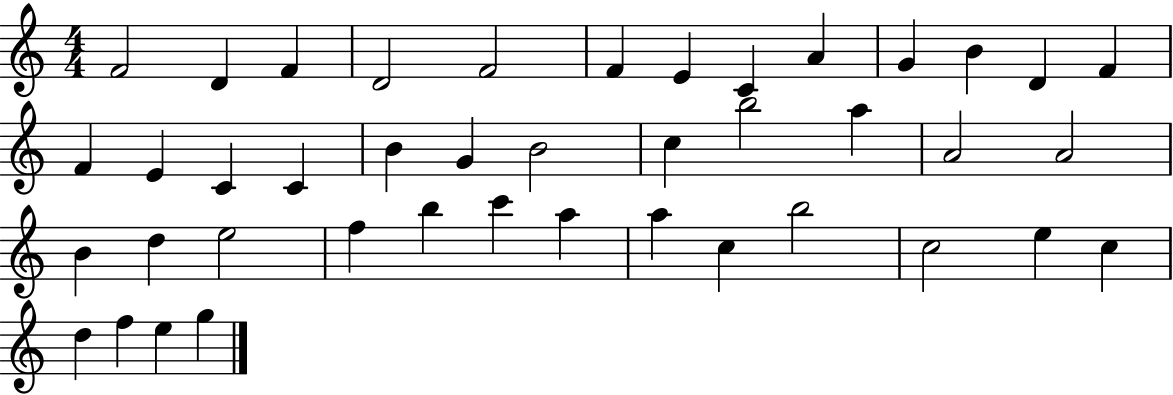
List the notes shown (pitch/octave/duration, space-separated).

F4/h D4/q F4/q D4/h F4/h F4/q E4/q C4/q A4/q G4/q B4/q D4/q F4/q F4/q E4/q C4/q C4/q B4/q G4/q B4/h C5/q B5/h A5/q A4/h A4/h B4/q D5/q E5/h F5/q B5/q C6/q A5/q A5/q C5/q B5/h C5/h E5/q C5/q D5/q F5/q E5/q G5/q